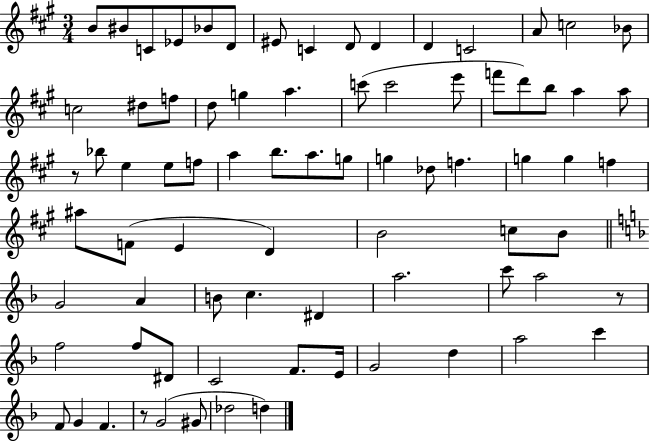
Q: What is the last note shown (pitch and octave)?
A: D5